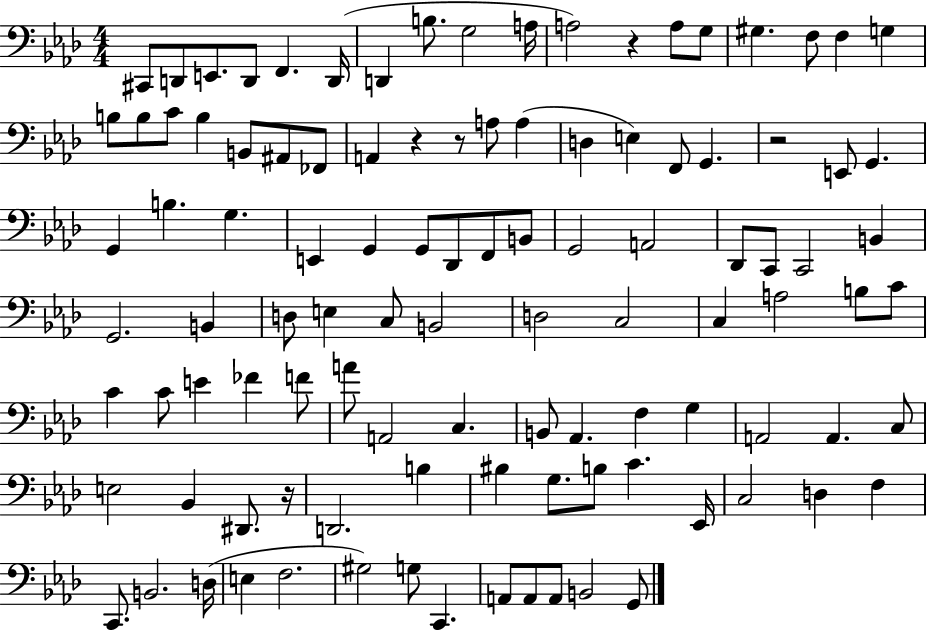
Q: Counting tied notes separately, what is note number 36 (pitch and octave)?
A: G3